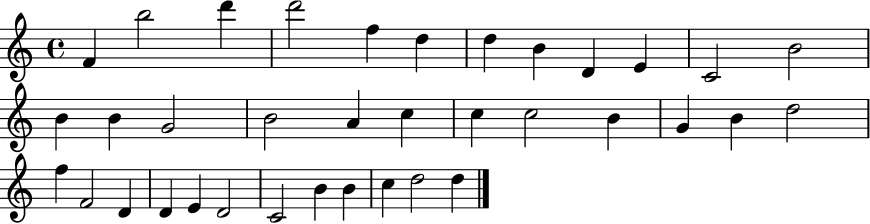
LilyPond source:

{
  \clef treble
  \time 4/4
  \defaultTimeSignature
  \key c \major
  f'4 b''2 d'''4 | d'''2 f''4 d''4 | d''4 b'4 d'4 e'4 | c'2 b'2 | \break b'4 b'4 g'2 | b'2 a'4 c''4 | c''4 c''2 b'4 | g'4 b'4 d''2 | \break f''4 f'2 d'4 | d'4 e'4 d'2 | c'2 b'4 b'4 | c''4 d''2 d''4 | \break \bar "|."
}